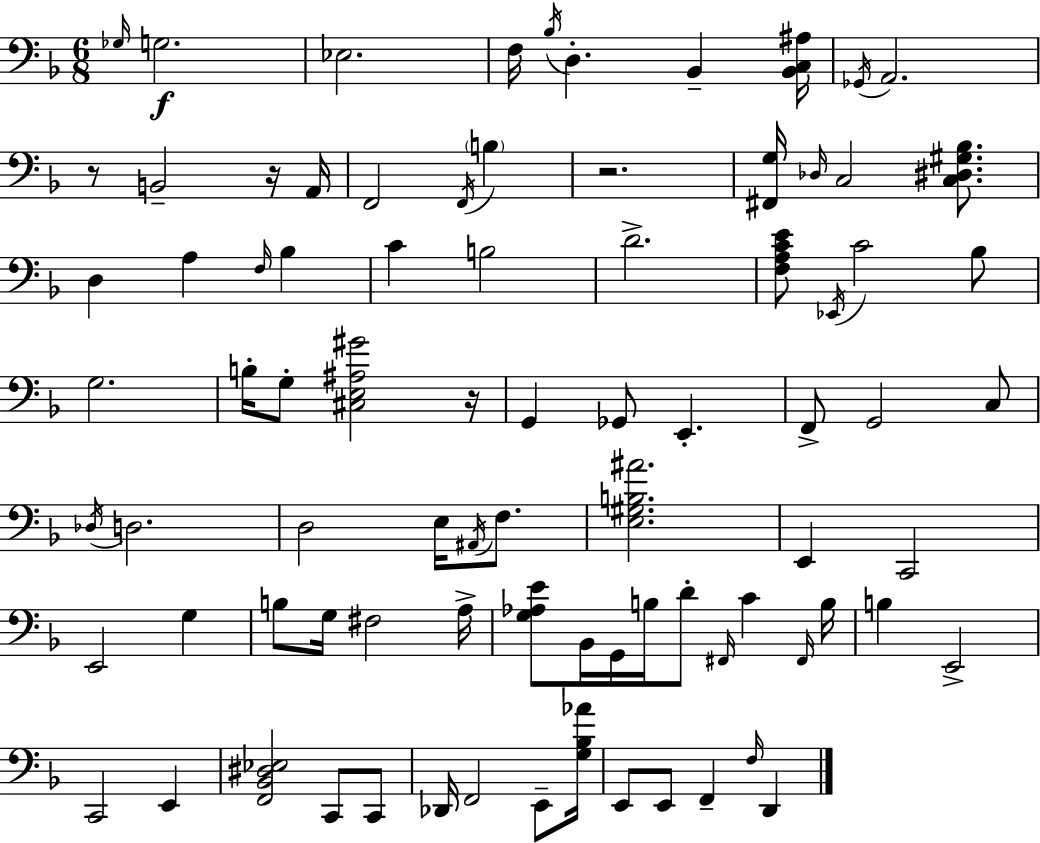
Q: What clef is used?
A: bass